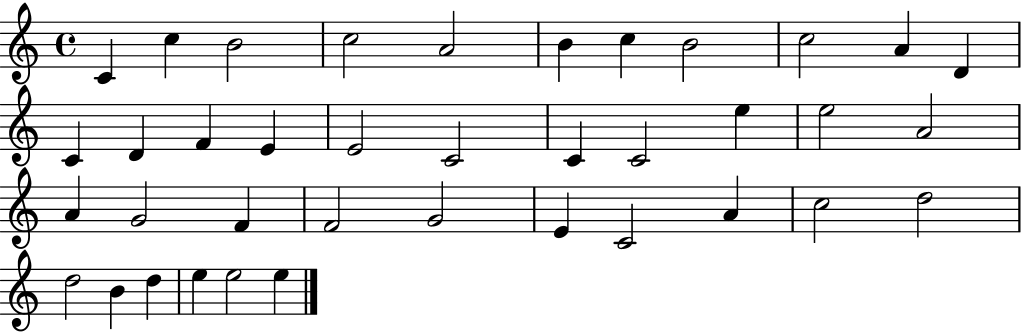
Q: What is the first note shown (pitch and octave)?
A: C4